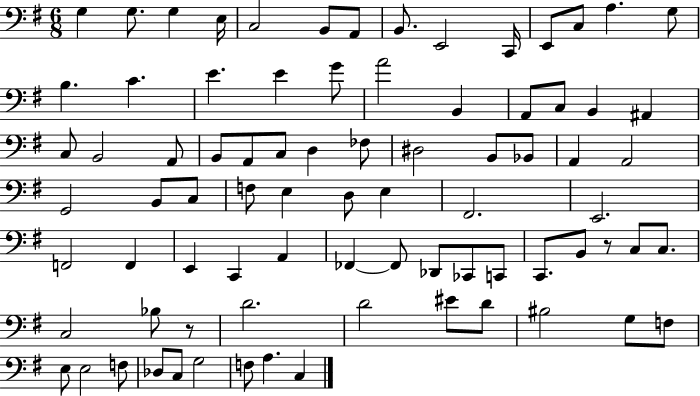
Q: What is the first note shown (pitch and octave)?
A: G3